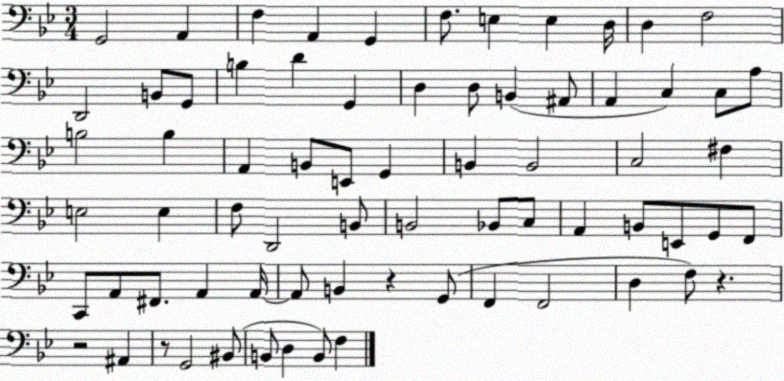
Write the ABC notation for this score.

X:1
T:
M:3/4
L:1/8
K:Bb clef=bass
G,,4 A,,2 | F,2 A,,2 G,,2 | F,3/2 =E,2 =E,2 D,/2 | D,2 F,4 |
D,,4 =B,, G,, | =B,2 D2 G,,2 | D,2 D, (=B,,2 ^A,, | A,,2 C,2) C, A, |
=B,4 =B,2 | A,,2 =B,, =E,, G,,2 | =B,,2 =B,,4 | C,4 ^F,2 |
=E,4 =E,2 | F, D,,4 =B,, | =B,,4 _B,, C, | A,,2 =B,, =E,, G,, F,, |
C,, A,, ^F,,3/2 A,,2 A,,/2- | A,, =B,,2 z2 (G,, | F,,2 F,,4 | D,2 F,) z3 |
z4 ^A,,2 | z G,,4 (^B,, | =B,, D,2 =B,,) F,2 |]